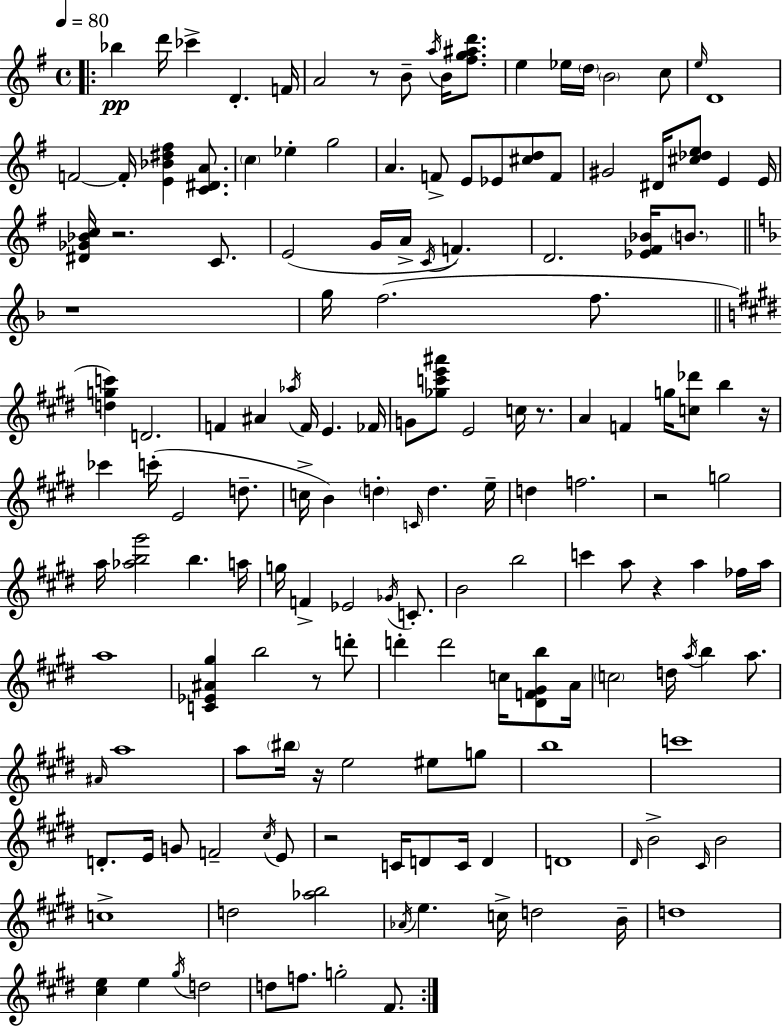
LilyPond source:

{
  \clef treble
  \time 4/4
  \defaultTimeSignature
  \key e \minor
  \tempo 4 = 80
  \repeat volta 2 { \bar ".|:" bes''4\pp d'''16 ces'''4-> d'4.-. f'16 | a'2 r8 b'8-- \acciaccatura { a''16 } b'16 <fis'' g'' ais'' d'''>8. | e''4 ees''16 \parenthesize d''16 \parenthesize b'2 c''8 | \grace { e''16 } d'1 | \break f'2~ f'16-. <e' bes' dis'' fis''>4 <c' dis' a'>8. | \parenthesize c''4 ees''4-. g''2 | a'4. f'8-> e'8 ees'8 <cis'' d''>8 f'8 | gis'2 dis'16 <cis'' des'' e''>8 e'4 e'16 | \break <dis' ges' bes' c''>16 r2. c'8. | e'2( g'16 a'16-> \acciaccatura { c'16 } f'4.) | d'2. <ees' fis' bes'>16 \parenthesize b'8. | \bar "||" \break \key d \minor r1 | g''16 f''2.( f''8. | \bar "||" \break \key e \major <d'' g'' c'''>4) d'2. | f'4 ais'4 \acciaccatura { aes''16 } f'16 e'4. fes'16 | g'8 <ges'' c''' e''' ais'''>8 e'2 c''16 r8. | a'4 f'4 g''16 <c'' des'''>8 b''4 r16 | \break ces'''4 c'''16-.( e'2 d''8.-- | c''16-> b'4) \parenthesize d''4-. \grace { c'16 } d''4. e''16-- | d''4 f''2. | r2 g''2 | \break a''16 <aes'' b'' gis'''>2 b''4. a''16 | g''16 f'4-> ees'2 \acciaccatura { ges'16 } c'8.-. | b'2 b''2 | c'''4 a''8 r4 a''4 fes''16 a''16 | \break a''1 | <c' ees' ais' gis''>4 b''2 r8 d'''8-. | d'''4-. d'''2 c''16 <dis' f' gis' b''>8 a'16 | \parenthesize c''2 d''16 \acciaccatura { a''16 } b''4 a''8. | \break \grace { ais'16 } a''1 | a''8 \parenthesize bis''16 r16 e''2 eis''8 g''8 | b''1 | c'''1 | \break d'8.-. e'16 g'8 f'2-- \acciaccatura { cis''16 } e'8 | r2 c'16 d'8 c'16 d'4 | d'1 | \grace { dis'16 } b'2-> \grace { cis'16 } b'2 | \break c''1-> | d''2 <aes'' b''>2 | \acciaccatura { aes'16 } e''4. c''16-> d''2 b'16-- | d''1 | \break <cis'' e''>4 e''4 \acciaccatura { gis''16 } d''2 | d''8 f''8. g''2-. fis'8. | }
}